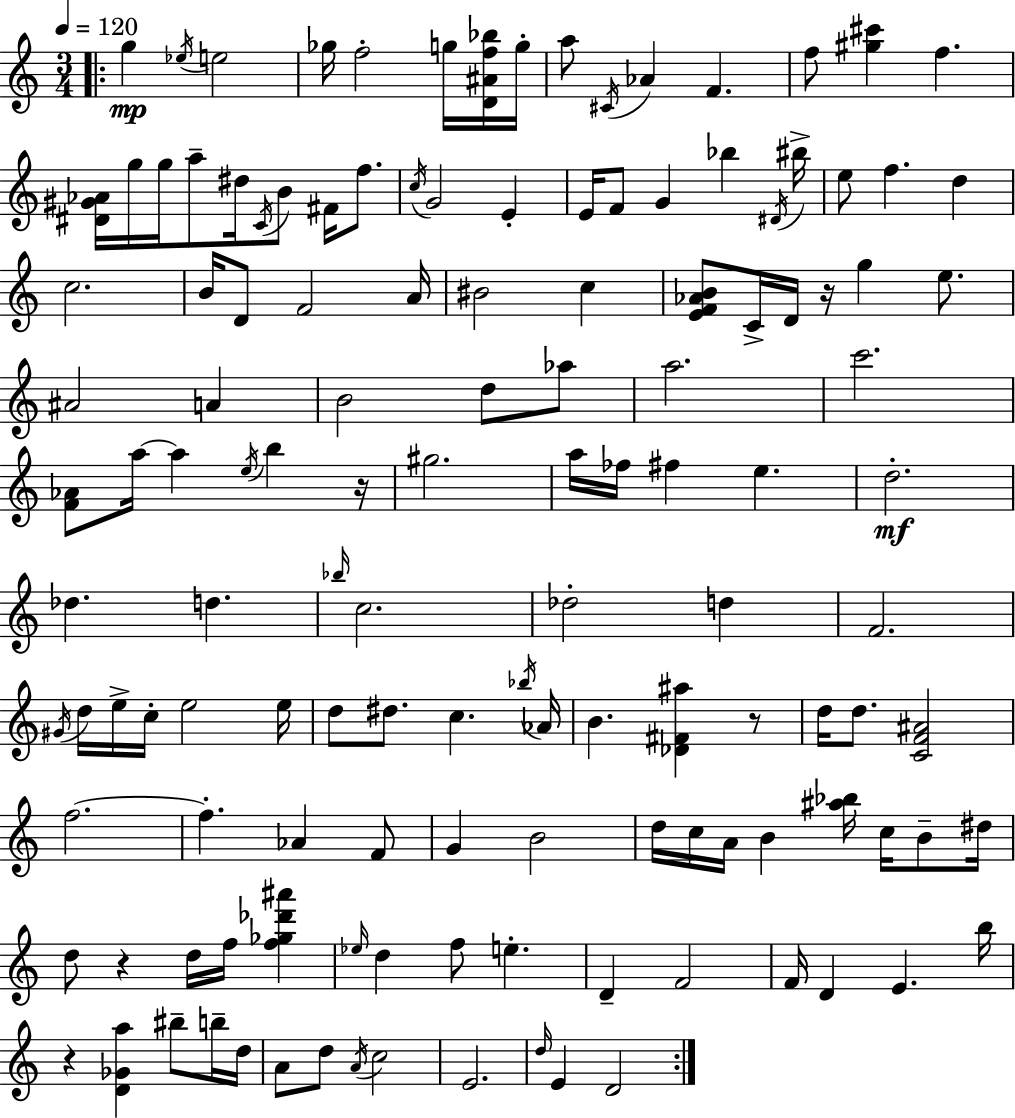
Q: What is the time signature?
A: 3/4